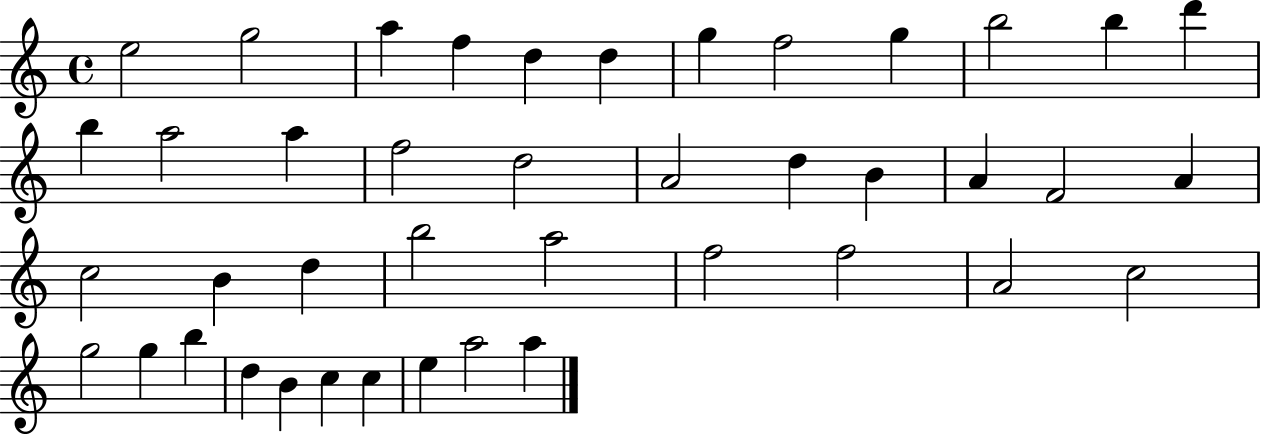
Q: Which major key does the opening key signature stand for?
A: C major